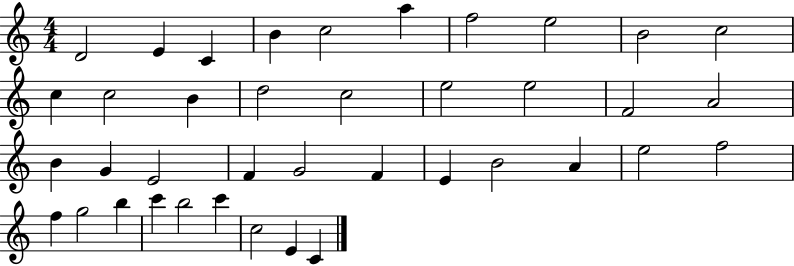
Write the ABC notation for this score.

X:1
T:
M:4/4
L:1/8
K:C
D4 E2 C2 | B2 c4 a2 | f4 e4 | B4 c4 |
c2 c4 B2 | d4 c4 | e4 e4 | F4 A4 |
B2 G2 E4 | F2 G4 F2 | E2 B4 A2 | e4 f4 |
f2 g4 b2 | c'2 b4 c'2 | c4 E2 C2 |]